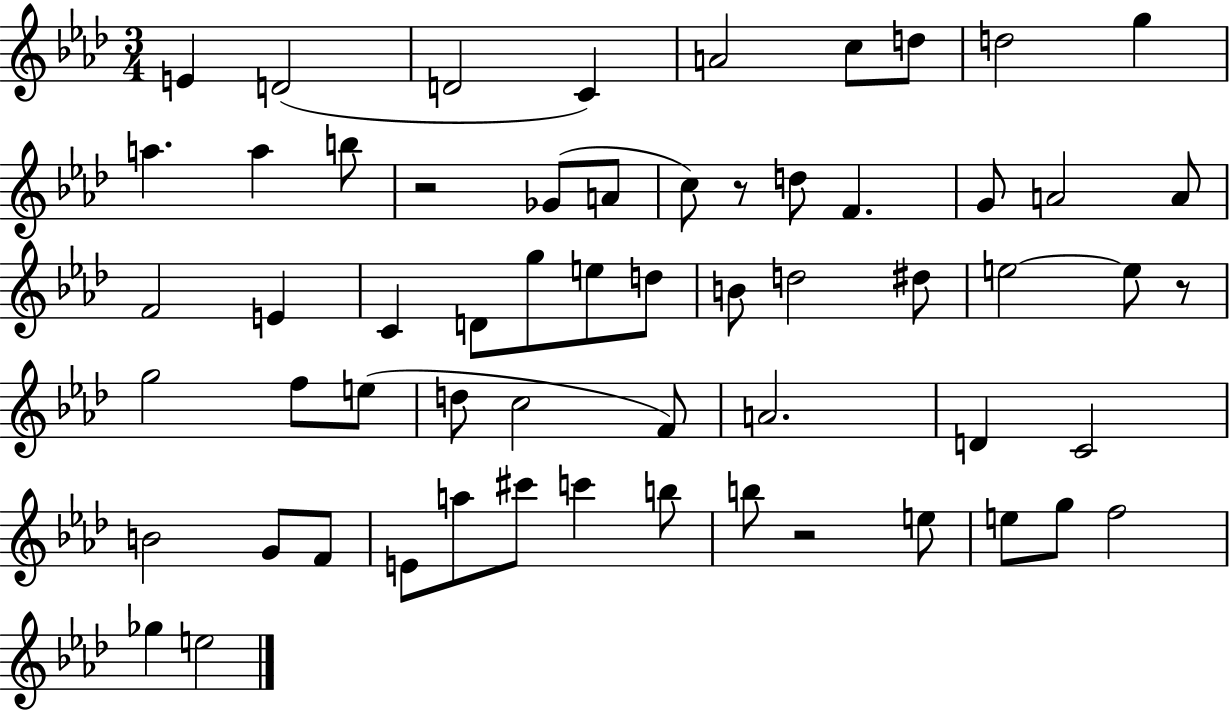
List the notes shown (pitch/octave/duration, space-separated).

E4/q D4/h D4/h C4/q A4/h C5/e D5/e D5/h G5/q A5/q. A5/q B5/e R/h Gb4/e A4/e C5/e R/e D5/e F4/q. G4/e A4/h A4/e F4/h E4/q C4/q D4/e G5/e E5/e D5/e B4/e D5/h D#5/e E5/h E5/e R/e G5/h F5/e E5/e D5/e C5/h F4/e A4/h. D4/q C4/h B4/h G4/e F4/e E4/e A5/e C#6/e C6/q B5/e B5/e R/h E5/e E5/e G5/e F5/h Gb5/q E5/h